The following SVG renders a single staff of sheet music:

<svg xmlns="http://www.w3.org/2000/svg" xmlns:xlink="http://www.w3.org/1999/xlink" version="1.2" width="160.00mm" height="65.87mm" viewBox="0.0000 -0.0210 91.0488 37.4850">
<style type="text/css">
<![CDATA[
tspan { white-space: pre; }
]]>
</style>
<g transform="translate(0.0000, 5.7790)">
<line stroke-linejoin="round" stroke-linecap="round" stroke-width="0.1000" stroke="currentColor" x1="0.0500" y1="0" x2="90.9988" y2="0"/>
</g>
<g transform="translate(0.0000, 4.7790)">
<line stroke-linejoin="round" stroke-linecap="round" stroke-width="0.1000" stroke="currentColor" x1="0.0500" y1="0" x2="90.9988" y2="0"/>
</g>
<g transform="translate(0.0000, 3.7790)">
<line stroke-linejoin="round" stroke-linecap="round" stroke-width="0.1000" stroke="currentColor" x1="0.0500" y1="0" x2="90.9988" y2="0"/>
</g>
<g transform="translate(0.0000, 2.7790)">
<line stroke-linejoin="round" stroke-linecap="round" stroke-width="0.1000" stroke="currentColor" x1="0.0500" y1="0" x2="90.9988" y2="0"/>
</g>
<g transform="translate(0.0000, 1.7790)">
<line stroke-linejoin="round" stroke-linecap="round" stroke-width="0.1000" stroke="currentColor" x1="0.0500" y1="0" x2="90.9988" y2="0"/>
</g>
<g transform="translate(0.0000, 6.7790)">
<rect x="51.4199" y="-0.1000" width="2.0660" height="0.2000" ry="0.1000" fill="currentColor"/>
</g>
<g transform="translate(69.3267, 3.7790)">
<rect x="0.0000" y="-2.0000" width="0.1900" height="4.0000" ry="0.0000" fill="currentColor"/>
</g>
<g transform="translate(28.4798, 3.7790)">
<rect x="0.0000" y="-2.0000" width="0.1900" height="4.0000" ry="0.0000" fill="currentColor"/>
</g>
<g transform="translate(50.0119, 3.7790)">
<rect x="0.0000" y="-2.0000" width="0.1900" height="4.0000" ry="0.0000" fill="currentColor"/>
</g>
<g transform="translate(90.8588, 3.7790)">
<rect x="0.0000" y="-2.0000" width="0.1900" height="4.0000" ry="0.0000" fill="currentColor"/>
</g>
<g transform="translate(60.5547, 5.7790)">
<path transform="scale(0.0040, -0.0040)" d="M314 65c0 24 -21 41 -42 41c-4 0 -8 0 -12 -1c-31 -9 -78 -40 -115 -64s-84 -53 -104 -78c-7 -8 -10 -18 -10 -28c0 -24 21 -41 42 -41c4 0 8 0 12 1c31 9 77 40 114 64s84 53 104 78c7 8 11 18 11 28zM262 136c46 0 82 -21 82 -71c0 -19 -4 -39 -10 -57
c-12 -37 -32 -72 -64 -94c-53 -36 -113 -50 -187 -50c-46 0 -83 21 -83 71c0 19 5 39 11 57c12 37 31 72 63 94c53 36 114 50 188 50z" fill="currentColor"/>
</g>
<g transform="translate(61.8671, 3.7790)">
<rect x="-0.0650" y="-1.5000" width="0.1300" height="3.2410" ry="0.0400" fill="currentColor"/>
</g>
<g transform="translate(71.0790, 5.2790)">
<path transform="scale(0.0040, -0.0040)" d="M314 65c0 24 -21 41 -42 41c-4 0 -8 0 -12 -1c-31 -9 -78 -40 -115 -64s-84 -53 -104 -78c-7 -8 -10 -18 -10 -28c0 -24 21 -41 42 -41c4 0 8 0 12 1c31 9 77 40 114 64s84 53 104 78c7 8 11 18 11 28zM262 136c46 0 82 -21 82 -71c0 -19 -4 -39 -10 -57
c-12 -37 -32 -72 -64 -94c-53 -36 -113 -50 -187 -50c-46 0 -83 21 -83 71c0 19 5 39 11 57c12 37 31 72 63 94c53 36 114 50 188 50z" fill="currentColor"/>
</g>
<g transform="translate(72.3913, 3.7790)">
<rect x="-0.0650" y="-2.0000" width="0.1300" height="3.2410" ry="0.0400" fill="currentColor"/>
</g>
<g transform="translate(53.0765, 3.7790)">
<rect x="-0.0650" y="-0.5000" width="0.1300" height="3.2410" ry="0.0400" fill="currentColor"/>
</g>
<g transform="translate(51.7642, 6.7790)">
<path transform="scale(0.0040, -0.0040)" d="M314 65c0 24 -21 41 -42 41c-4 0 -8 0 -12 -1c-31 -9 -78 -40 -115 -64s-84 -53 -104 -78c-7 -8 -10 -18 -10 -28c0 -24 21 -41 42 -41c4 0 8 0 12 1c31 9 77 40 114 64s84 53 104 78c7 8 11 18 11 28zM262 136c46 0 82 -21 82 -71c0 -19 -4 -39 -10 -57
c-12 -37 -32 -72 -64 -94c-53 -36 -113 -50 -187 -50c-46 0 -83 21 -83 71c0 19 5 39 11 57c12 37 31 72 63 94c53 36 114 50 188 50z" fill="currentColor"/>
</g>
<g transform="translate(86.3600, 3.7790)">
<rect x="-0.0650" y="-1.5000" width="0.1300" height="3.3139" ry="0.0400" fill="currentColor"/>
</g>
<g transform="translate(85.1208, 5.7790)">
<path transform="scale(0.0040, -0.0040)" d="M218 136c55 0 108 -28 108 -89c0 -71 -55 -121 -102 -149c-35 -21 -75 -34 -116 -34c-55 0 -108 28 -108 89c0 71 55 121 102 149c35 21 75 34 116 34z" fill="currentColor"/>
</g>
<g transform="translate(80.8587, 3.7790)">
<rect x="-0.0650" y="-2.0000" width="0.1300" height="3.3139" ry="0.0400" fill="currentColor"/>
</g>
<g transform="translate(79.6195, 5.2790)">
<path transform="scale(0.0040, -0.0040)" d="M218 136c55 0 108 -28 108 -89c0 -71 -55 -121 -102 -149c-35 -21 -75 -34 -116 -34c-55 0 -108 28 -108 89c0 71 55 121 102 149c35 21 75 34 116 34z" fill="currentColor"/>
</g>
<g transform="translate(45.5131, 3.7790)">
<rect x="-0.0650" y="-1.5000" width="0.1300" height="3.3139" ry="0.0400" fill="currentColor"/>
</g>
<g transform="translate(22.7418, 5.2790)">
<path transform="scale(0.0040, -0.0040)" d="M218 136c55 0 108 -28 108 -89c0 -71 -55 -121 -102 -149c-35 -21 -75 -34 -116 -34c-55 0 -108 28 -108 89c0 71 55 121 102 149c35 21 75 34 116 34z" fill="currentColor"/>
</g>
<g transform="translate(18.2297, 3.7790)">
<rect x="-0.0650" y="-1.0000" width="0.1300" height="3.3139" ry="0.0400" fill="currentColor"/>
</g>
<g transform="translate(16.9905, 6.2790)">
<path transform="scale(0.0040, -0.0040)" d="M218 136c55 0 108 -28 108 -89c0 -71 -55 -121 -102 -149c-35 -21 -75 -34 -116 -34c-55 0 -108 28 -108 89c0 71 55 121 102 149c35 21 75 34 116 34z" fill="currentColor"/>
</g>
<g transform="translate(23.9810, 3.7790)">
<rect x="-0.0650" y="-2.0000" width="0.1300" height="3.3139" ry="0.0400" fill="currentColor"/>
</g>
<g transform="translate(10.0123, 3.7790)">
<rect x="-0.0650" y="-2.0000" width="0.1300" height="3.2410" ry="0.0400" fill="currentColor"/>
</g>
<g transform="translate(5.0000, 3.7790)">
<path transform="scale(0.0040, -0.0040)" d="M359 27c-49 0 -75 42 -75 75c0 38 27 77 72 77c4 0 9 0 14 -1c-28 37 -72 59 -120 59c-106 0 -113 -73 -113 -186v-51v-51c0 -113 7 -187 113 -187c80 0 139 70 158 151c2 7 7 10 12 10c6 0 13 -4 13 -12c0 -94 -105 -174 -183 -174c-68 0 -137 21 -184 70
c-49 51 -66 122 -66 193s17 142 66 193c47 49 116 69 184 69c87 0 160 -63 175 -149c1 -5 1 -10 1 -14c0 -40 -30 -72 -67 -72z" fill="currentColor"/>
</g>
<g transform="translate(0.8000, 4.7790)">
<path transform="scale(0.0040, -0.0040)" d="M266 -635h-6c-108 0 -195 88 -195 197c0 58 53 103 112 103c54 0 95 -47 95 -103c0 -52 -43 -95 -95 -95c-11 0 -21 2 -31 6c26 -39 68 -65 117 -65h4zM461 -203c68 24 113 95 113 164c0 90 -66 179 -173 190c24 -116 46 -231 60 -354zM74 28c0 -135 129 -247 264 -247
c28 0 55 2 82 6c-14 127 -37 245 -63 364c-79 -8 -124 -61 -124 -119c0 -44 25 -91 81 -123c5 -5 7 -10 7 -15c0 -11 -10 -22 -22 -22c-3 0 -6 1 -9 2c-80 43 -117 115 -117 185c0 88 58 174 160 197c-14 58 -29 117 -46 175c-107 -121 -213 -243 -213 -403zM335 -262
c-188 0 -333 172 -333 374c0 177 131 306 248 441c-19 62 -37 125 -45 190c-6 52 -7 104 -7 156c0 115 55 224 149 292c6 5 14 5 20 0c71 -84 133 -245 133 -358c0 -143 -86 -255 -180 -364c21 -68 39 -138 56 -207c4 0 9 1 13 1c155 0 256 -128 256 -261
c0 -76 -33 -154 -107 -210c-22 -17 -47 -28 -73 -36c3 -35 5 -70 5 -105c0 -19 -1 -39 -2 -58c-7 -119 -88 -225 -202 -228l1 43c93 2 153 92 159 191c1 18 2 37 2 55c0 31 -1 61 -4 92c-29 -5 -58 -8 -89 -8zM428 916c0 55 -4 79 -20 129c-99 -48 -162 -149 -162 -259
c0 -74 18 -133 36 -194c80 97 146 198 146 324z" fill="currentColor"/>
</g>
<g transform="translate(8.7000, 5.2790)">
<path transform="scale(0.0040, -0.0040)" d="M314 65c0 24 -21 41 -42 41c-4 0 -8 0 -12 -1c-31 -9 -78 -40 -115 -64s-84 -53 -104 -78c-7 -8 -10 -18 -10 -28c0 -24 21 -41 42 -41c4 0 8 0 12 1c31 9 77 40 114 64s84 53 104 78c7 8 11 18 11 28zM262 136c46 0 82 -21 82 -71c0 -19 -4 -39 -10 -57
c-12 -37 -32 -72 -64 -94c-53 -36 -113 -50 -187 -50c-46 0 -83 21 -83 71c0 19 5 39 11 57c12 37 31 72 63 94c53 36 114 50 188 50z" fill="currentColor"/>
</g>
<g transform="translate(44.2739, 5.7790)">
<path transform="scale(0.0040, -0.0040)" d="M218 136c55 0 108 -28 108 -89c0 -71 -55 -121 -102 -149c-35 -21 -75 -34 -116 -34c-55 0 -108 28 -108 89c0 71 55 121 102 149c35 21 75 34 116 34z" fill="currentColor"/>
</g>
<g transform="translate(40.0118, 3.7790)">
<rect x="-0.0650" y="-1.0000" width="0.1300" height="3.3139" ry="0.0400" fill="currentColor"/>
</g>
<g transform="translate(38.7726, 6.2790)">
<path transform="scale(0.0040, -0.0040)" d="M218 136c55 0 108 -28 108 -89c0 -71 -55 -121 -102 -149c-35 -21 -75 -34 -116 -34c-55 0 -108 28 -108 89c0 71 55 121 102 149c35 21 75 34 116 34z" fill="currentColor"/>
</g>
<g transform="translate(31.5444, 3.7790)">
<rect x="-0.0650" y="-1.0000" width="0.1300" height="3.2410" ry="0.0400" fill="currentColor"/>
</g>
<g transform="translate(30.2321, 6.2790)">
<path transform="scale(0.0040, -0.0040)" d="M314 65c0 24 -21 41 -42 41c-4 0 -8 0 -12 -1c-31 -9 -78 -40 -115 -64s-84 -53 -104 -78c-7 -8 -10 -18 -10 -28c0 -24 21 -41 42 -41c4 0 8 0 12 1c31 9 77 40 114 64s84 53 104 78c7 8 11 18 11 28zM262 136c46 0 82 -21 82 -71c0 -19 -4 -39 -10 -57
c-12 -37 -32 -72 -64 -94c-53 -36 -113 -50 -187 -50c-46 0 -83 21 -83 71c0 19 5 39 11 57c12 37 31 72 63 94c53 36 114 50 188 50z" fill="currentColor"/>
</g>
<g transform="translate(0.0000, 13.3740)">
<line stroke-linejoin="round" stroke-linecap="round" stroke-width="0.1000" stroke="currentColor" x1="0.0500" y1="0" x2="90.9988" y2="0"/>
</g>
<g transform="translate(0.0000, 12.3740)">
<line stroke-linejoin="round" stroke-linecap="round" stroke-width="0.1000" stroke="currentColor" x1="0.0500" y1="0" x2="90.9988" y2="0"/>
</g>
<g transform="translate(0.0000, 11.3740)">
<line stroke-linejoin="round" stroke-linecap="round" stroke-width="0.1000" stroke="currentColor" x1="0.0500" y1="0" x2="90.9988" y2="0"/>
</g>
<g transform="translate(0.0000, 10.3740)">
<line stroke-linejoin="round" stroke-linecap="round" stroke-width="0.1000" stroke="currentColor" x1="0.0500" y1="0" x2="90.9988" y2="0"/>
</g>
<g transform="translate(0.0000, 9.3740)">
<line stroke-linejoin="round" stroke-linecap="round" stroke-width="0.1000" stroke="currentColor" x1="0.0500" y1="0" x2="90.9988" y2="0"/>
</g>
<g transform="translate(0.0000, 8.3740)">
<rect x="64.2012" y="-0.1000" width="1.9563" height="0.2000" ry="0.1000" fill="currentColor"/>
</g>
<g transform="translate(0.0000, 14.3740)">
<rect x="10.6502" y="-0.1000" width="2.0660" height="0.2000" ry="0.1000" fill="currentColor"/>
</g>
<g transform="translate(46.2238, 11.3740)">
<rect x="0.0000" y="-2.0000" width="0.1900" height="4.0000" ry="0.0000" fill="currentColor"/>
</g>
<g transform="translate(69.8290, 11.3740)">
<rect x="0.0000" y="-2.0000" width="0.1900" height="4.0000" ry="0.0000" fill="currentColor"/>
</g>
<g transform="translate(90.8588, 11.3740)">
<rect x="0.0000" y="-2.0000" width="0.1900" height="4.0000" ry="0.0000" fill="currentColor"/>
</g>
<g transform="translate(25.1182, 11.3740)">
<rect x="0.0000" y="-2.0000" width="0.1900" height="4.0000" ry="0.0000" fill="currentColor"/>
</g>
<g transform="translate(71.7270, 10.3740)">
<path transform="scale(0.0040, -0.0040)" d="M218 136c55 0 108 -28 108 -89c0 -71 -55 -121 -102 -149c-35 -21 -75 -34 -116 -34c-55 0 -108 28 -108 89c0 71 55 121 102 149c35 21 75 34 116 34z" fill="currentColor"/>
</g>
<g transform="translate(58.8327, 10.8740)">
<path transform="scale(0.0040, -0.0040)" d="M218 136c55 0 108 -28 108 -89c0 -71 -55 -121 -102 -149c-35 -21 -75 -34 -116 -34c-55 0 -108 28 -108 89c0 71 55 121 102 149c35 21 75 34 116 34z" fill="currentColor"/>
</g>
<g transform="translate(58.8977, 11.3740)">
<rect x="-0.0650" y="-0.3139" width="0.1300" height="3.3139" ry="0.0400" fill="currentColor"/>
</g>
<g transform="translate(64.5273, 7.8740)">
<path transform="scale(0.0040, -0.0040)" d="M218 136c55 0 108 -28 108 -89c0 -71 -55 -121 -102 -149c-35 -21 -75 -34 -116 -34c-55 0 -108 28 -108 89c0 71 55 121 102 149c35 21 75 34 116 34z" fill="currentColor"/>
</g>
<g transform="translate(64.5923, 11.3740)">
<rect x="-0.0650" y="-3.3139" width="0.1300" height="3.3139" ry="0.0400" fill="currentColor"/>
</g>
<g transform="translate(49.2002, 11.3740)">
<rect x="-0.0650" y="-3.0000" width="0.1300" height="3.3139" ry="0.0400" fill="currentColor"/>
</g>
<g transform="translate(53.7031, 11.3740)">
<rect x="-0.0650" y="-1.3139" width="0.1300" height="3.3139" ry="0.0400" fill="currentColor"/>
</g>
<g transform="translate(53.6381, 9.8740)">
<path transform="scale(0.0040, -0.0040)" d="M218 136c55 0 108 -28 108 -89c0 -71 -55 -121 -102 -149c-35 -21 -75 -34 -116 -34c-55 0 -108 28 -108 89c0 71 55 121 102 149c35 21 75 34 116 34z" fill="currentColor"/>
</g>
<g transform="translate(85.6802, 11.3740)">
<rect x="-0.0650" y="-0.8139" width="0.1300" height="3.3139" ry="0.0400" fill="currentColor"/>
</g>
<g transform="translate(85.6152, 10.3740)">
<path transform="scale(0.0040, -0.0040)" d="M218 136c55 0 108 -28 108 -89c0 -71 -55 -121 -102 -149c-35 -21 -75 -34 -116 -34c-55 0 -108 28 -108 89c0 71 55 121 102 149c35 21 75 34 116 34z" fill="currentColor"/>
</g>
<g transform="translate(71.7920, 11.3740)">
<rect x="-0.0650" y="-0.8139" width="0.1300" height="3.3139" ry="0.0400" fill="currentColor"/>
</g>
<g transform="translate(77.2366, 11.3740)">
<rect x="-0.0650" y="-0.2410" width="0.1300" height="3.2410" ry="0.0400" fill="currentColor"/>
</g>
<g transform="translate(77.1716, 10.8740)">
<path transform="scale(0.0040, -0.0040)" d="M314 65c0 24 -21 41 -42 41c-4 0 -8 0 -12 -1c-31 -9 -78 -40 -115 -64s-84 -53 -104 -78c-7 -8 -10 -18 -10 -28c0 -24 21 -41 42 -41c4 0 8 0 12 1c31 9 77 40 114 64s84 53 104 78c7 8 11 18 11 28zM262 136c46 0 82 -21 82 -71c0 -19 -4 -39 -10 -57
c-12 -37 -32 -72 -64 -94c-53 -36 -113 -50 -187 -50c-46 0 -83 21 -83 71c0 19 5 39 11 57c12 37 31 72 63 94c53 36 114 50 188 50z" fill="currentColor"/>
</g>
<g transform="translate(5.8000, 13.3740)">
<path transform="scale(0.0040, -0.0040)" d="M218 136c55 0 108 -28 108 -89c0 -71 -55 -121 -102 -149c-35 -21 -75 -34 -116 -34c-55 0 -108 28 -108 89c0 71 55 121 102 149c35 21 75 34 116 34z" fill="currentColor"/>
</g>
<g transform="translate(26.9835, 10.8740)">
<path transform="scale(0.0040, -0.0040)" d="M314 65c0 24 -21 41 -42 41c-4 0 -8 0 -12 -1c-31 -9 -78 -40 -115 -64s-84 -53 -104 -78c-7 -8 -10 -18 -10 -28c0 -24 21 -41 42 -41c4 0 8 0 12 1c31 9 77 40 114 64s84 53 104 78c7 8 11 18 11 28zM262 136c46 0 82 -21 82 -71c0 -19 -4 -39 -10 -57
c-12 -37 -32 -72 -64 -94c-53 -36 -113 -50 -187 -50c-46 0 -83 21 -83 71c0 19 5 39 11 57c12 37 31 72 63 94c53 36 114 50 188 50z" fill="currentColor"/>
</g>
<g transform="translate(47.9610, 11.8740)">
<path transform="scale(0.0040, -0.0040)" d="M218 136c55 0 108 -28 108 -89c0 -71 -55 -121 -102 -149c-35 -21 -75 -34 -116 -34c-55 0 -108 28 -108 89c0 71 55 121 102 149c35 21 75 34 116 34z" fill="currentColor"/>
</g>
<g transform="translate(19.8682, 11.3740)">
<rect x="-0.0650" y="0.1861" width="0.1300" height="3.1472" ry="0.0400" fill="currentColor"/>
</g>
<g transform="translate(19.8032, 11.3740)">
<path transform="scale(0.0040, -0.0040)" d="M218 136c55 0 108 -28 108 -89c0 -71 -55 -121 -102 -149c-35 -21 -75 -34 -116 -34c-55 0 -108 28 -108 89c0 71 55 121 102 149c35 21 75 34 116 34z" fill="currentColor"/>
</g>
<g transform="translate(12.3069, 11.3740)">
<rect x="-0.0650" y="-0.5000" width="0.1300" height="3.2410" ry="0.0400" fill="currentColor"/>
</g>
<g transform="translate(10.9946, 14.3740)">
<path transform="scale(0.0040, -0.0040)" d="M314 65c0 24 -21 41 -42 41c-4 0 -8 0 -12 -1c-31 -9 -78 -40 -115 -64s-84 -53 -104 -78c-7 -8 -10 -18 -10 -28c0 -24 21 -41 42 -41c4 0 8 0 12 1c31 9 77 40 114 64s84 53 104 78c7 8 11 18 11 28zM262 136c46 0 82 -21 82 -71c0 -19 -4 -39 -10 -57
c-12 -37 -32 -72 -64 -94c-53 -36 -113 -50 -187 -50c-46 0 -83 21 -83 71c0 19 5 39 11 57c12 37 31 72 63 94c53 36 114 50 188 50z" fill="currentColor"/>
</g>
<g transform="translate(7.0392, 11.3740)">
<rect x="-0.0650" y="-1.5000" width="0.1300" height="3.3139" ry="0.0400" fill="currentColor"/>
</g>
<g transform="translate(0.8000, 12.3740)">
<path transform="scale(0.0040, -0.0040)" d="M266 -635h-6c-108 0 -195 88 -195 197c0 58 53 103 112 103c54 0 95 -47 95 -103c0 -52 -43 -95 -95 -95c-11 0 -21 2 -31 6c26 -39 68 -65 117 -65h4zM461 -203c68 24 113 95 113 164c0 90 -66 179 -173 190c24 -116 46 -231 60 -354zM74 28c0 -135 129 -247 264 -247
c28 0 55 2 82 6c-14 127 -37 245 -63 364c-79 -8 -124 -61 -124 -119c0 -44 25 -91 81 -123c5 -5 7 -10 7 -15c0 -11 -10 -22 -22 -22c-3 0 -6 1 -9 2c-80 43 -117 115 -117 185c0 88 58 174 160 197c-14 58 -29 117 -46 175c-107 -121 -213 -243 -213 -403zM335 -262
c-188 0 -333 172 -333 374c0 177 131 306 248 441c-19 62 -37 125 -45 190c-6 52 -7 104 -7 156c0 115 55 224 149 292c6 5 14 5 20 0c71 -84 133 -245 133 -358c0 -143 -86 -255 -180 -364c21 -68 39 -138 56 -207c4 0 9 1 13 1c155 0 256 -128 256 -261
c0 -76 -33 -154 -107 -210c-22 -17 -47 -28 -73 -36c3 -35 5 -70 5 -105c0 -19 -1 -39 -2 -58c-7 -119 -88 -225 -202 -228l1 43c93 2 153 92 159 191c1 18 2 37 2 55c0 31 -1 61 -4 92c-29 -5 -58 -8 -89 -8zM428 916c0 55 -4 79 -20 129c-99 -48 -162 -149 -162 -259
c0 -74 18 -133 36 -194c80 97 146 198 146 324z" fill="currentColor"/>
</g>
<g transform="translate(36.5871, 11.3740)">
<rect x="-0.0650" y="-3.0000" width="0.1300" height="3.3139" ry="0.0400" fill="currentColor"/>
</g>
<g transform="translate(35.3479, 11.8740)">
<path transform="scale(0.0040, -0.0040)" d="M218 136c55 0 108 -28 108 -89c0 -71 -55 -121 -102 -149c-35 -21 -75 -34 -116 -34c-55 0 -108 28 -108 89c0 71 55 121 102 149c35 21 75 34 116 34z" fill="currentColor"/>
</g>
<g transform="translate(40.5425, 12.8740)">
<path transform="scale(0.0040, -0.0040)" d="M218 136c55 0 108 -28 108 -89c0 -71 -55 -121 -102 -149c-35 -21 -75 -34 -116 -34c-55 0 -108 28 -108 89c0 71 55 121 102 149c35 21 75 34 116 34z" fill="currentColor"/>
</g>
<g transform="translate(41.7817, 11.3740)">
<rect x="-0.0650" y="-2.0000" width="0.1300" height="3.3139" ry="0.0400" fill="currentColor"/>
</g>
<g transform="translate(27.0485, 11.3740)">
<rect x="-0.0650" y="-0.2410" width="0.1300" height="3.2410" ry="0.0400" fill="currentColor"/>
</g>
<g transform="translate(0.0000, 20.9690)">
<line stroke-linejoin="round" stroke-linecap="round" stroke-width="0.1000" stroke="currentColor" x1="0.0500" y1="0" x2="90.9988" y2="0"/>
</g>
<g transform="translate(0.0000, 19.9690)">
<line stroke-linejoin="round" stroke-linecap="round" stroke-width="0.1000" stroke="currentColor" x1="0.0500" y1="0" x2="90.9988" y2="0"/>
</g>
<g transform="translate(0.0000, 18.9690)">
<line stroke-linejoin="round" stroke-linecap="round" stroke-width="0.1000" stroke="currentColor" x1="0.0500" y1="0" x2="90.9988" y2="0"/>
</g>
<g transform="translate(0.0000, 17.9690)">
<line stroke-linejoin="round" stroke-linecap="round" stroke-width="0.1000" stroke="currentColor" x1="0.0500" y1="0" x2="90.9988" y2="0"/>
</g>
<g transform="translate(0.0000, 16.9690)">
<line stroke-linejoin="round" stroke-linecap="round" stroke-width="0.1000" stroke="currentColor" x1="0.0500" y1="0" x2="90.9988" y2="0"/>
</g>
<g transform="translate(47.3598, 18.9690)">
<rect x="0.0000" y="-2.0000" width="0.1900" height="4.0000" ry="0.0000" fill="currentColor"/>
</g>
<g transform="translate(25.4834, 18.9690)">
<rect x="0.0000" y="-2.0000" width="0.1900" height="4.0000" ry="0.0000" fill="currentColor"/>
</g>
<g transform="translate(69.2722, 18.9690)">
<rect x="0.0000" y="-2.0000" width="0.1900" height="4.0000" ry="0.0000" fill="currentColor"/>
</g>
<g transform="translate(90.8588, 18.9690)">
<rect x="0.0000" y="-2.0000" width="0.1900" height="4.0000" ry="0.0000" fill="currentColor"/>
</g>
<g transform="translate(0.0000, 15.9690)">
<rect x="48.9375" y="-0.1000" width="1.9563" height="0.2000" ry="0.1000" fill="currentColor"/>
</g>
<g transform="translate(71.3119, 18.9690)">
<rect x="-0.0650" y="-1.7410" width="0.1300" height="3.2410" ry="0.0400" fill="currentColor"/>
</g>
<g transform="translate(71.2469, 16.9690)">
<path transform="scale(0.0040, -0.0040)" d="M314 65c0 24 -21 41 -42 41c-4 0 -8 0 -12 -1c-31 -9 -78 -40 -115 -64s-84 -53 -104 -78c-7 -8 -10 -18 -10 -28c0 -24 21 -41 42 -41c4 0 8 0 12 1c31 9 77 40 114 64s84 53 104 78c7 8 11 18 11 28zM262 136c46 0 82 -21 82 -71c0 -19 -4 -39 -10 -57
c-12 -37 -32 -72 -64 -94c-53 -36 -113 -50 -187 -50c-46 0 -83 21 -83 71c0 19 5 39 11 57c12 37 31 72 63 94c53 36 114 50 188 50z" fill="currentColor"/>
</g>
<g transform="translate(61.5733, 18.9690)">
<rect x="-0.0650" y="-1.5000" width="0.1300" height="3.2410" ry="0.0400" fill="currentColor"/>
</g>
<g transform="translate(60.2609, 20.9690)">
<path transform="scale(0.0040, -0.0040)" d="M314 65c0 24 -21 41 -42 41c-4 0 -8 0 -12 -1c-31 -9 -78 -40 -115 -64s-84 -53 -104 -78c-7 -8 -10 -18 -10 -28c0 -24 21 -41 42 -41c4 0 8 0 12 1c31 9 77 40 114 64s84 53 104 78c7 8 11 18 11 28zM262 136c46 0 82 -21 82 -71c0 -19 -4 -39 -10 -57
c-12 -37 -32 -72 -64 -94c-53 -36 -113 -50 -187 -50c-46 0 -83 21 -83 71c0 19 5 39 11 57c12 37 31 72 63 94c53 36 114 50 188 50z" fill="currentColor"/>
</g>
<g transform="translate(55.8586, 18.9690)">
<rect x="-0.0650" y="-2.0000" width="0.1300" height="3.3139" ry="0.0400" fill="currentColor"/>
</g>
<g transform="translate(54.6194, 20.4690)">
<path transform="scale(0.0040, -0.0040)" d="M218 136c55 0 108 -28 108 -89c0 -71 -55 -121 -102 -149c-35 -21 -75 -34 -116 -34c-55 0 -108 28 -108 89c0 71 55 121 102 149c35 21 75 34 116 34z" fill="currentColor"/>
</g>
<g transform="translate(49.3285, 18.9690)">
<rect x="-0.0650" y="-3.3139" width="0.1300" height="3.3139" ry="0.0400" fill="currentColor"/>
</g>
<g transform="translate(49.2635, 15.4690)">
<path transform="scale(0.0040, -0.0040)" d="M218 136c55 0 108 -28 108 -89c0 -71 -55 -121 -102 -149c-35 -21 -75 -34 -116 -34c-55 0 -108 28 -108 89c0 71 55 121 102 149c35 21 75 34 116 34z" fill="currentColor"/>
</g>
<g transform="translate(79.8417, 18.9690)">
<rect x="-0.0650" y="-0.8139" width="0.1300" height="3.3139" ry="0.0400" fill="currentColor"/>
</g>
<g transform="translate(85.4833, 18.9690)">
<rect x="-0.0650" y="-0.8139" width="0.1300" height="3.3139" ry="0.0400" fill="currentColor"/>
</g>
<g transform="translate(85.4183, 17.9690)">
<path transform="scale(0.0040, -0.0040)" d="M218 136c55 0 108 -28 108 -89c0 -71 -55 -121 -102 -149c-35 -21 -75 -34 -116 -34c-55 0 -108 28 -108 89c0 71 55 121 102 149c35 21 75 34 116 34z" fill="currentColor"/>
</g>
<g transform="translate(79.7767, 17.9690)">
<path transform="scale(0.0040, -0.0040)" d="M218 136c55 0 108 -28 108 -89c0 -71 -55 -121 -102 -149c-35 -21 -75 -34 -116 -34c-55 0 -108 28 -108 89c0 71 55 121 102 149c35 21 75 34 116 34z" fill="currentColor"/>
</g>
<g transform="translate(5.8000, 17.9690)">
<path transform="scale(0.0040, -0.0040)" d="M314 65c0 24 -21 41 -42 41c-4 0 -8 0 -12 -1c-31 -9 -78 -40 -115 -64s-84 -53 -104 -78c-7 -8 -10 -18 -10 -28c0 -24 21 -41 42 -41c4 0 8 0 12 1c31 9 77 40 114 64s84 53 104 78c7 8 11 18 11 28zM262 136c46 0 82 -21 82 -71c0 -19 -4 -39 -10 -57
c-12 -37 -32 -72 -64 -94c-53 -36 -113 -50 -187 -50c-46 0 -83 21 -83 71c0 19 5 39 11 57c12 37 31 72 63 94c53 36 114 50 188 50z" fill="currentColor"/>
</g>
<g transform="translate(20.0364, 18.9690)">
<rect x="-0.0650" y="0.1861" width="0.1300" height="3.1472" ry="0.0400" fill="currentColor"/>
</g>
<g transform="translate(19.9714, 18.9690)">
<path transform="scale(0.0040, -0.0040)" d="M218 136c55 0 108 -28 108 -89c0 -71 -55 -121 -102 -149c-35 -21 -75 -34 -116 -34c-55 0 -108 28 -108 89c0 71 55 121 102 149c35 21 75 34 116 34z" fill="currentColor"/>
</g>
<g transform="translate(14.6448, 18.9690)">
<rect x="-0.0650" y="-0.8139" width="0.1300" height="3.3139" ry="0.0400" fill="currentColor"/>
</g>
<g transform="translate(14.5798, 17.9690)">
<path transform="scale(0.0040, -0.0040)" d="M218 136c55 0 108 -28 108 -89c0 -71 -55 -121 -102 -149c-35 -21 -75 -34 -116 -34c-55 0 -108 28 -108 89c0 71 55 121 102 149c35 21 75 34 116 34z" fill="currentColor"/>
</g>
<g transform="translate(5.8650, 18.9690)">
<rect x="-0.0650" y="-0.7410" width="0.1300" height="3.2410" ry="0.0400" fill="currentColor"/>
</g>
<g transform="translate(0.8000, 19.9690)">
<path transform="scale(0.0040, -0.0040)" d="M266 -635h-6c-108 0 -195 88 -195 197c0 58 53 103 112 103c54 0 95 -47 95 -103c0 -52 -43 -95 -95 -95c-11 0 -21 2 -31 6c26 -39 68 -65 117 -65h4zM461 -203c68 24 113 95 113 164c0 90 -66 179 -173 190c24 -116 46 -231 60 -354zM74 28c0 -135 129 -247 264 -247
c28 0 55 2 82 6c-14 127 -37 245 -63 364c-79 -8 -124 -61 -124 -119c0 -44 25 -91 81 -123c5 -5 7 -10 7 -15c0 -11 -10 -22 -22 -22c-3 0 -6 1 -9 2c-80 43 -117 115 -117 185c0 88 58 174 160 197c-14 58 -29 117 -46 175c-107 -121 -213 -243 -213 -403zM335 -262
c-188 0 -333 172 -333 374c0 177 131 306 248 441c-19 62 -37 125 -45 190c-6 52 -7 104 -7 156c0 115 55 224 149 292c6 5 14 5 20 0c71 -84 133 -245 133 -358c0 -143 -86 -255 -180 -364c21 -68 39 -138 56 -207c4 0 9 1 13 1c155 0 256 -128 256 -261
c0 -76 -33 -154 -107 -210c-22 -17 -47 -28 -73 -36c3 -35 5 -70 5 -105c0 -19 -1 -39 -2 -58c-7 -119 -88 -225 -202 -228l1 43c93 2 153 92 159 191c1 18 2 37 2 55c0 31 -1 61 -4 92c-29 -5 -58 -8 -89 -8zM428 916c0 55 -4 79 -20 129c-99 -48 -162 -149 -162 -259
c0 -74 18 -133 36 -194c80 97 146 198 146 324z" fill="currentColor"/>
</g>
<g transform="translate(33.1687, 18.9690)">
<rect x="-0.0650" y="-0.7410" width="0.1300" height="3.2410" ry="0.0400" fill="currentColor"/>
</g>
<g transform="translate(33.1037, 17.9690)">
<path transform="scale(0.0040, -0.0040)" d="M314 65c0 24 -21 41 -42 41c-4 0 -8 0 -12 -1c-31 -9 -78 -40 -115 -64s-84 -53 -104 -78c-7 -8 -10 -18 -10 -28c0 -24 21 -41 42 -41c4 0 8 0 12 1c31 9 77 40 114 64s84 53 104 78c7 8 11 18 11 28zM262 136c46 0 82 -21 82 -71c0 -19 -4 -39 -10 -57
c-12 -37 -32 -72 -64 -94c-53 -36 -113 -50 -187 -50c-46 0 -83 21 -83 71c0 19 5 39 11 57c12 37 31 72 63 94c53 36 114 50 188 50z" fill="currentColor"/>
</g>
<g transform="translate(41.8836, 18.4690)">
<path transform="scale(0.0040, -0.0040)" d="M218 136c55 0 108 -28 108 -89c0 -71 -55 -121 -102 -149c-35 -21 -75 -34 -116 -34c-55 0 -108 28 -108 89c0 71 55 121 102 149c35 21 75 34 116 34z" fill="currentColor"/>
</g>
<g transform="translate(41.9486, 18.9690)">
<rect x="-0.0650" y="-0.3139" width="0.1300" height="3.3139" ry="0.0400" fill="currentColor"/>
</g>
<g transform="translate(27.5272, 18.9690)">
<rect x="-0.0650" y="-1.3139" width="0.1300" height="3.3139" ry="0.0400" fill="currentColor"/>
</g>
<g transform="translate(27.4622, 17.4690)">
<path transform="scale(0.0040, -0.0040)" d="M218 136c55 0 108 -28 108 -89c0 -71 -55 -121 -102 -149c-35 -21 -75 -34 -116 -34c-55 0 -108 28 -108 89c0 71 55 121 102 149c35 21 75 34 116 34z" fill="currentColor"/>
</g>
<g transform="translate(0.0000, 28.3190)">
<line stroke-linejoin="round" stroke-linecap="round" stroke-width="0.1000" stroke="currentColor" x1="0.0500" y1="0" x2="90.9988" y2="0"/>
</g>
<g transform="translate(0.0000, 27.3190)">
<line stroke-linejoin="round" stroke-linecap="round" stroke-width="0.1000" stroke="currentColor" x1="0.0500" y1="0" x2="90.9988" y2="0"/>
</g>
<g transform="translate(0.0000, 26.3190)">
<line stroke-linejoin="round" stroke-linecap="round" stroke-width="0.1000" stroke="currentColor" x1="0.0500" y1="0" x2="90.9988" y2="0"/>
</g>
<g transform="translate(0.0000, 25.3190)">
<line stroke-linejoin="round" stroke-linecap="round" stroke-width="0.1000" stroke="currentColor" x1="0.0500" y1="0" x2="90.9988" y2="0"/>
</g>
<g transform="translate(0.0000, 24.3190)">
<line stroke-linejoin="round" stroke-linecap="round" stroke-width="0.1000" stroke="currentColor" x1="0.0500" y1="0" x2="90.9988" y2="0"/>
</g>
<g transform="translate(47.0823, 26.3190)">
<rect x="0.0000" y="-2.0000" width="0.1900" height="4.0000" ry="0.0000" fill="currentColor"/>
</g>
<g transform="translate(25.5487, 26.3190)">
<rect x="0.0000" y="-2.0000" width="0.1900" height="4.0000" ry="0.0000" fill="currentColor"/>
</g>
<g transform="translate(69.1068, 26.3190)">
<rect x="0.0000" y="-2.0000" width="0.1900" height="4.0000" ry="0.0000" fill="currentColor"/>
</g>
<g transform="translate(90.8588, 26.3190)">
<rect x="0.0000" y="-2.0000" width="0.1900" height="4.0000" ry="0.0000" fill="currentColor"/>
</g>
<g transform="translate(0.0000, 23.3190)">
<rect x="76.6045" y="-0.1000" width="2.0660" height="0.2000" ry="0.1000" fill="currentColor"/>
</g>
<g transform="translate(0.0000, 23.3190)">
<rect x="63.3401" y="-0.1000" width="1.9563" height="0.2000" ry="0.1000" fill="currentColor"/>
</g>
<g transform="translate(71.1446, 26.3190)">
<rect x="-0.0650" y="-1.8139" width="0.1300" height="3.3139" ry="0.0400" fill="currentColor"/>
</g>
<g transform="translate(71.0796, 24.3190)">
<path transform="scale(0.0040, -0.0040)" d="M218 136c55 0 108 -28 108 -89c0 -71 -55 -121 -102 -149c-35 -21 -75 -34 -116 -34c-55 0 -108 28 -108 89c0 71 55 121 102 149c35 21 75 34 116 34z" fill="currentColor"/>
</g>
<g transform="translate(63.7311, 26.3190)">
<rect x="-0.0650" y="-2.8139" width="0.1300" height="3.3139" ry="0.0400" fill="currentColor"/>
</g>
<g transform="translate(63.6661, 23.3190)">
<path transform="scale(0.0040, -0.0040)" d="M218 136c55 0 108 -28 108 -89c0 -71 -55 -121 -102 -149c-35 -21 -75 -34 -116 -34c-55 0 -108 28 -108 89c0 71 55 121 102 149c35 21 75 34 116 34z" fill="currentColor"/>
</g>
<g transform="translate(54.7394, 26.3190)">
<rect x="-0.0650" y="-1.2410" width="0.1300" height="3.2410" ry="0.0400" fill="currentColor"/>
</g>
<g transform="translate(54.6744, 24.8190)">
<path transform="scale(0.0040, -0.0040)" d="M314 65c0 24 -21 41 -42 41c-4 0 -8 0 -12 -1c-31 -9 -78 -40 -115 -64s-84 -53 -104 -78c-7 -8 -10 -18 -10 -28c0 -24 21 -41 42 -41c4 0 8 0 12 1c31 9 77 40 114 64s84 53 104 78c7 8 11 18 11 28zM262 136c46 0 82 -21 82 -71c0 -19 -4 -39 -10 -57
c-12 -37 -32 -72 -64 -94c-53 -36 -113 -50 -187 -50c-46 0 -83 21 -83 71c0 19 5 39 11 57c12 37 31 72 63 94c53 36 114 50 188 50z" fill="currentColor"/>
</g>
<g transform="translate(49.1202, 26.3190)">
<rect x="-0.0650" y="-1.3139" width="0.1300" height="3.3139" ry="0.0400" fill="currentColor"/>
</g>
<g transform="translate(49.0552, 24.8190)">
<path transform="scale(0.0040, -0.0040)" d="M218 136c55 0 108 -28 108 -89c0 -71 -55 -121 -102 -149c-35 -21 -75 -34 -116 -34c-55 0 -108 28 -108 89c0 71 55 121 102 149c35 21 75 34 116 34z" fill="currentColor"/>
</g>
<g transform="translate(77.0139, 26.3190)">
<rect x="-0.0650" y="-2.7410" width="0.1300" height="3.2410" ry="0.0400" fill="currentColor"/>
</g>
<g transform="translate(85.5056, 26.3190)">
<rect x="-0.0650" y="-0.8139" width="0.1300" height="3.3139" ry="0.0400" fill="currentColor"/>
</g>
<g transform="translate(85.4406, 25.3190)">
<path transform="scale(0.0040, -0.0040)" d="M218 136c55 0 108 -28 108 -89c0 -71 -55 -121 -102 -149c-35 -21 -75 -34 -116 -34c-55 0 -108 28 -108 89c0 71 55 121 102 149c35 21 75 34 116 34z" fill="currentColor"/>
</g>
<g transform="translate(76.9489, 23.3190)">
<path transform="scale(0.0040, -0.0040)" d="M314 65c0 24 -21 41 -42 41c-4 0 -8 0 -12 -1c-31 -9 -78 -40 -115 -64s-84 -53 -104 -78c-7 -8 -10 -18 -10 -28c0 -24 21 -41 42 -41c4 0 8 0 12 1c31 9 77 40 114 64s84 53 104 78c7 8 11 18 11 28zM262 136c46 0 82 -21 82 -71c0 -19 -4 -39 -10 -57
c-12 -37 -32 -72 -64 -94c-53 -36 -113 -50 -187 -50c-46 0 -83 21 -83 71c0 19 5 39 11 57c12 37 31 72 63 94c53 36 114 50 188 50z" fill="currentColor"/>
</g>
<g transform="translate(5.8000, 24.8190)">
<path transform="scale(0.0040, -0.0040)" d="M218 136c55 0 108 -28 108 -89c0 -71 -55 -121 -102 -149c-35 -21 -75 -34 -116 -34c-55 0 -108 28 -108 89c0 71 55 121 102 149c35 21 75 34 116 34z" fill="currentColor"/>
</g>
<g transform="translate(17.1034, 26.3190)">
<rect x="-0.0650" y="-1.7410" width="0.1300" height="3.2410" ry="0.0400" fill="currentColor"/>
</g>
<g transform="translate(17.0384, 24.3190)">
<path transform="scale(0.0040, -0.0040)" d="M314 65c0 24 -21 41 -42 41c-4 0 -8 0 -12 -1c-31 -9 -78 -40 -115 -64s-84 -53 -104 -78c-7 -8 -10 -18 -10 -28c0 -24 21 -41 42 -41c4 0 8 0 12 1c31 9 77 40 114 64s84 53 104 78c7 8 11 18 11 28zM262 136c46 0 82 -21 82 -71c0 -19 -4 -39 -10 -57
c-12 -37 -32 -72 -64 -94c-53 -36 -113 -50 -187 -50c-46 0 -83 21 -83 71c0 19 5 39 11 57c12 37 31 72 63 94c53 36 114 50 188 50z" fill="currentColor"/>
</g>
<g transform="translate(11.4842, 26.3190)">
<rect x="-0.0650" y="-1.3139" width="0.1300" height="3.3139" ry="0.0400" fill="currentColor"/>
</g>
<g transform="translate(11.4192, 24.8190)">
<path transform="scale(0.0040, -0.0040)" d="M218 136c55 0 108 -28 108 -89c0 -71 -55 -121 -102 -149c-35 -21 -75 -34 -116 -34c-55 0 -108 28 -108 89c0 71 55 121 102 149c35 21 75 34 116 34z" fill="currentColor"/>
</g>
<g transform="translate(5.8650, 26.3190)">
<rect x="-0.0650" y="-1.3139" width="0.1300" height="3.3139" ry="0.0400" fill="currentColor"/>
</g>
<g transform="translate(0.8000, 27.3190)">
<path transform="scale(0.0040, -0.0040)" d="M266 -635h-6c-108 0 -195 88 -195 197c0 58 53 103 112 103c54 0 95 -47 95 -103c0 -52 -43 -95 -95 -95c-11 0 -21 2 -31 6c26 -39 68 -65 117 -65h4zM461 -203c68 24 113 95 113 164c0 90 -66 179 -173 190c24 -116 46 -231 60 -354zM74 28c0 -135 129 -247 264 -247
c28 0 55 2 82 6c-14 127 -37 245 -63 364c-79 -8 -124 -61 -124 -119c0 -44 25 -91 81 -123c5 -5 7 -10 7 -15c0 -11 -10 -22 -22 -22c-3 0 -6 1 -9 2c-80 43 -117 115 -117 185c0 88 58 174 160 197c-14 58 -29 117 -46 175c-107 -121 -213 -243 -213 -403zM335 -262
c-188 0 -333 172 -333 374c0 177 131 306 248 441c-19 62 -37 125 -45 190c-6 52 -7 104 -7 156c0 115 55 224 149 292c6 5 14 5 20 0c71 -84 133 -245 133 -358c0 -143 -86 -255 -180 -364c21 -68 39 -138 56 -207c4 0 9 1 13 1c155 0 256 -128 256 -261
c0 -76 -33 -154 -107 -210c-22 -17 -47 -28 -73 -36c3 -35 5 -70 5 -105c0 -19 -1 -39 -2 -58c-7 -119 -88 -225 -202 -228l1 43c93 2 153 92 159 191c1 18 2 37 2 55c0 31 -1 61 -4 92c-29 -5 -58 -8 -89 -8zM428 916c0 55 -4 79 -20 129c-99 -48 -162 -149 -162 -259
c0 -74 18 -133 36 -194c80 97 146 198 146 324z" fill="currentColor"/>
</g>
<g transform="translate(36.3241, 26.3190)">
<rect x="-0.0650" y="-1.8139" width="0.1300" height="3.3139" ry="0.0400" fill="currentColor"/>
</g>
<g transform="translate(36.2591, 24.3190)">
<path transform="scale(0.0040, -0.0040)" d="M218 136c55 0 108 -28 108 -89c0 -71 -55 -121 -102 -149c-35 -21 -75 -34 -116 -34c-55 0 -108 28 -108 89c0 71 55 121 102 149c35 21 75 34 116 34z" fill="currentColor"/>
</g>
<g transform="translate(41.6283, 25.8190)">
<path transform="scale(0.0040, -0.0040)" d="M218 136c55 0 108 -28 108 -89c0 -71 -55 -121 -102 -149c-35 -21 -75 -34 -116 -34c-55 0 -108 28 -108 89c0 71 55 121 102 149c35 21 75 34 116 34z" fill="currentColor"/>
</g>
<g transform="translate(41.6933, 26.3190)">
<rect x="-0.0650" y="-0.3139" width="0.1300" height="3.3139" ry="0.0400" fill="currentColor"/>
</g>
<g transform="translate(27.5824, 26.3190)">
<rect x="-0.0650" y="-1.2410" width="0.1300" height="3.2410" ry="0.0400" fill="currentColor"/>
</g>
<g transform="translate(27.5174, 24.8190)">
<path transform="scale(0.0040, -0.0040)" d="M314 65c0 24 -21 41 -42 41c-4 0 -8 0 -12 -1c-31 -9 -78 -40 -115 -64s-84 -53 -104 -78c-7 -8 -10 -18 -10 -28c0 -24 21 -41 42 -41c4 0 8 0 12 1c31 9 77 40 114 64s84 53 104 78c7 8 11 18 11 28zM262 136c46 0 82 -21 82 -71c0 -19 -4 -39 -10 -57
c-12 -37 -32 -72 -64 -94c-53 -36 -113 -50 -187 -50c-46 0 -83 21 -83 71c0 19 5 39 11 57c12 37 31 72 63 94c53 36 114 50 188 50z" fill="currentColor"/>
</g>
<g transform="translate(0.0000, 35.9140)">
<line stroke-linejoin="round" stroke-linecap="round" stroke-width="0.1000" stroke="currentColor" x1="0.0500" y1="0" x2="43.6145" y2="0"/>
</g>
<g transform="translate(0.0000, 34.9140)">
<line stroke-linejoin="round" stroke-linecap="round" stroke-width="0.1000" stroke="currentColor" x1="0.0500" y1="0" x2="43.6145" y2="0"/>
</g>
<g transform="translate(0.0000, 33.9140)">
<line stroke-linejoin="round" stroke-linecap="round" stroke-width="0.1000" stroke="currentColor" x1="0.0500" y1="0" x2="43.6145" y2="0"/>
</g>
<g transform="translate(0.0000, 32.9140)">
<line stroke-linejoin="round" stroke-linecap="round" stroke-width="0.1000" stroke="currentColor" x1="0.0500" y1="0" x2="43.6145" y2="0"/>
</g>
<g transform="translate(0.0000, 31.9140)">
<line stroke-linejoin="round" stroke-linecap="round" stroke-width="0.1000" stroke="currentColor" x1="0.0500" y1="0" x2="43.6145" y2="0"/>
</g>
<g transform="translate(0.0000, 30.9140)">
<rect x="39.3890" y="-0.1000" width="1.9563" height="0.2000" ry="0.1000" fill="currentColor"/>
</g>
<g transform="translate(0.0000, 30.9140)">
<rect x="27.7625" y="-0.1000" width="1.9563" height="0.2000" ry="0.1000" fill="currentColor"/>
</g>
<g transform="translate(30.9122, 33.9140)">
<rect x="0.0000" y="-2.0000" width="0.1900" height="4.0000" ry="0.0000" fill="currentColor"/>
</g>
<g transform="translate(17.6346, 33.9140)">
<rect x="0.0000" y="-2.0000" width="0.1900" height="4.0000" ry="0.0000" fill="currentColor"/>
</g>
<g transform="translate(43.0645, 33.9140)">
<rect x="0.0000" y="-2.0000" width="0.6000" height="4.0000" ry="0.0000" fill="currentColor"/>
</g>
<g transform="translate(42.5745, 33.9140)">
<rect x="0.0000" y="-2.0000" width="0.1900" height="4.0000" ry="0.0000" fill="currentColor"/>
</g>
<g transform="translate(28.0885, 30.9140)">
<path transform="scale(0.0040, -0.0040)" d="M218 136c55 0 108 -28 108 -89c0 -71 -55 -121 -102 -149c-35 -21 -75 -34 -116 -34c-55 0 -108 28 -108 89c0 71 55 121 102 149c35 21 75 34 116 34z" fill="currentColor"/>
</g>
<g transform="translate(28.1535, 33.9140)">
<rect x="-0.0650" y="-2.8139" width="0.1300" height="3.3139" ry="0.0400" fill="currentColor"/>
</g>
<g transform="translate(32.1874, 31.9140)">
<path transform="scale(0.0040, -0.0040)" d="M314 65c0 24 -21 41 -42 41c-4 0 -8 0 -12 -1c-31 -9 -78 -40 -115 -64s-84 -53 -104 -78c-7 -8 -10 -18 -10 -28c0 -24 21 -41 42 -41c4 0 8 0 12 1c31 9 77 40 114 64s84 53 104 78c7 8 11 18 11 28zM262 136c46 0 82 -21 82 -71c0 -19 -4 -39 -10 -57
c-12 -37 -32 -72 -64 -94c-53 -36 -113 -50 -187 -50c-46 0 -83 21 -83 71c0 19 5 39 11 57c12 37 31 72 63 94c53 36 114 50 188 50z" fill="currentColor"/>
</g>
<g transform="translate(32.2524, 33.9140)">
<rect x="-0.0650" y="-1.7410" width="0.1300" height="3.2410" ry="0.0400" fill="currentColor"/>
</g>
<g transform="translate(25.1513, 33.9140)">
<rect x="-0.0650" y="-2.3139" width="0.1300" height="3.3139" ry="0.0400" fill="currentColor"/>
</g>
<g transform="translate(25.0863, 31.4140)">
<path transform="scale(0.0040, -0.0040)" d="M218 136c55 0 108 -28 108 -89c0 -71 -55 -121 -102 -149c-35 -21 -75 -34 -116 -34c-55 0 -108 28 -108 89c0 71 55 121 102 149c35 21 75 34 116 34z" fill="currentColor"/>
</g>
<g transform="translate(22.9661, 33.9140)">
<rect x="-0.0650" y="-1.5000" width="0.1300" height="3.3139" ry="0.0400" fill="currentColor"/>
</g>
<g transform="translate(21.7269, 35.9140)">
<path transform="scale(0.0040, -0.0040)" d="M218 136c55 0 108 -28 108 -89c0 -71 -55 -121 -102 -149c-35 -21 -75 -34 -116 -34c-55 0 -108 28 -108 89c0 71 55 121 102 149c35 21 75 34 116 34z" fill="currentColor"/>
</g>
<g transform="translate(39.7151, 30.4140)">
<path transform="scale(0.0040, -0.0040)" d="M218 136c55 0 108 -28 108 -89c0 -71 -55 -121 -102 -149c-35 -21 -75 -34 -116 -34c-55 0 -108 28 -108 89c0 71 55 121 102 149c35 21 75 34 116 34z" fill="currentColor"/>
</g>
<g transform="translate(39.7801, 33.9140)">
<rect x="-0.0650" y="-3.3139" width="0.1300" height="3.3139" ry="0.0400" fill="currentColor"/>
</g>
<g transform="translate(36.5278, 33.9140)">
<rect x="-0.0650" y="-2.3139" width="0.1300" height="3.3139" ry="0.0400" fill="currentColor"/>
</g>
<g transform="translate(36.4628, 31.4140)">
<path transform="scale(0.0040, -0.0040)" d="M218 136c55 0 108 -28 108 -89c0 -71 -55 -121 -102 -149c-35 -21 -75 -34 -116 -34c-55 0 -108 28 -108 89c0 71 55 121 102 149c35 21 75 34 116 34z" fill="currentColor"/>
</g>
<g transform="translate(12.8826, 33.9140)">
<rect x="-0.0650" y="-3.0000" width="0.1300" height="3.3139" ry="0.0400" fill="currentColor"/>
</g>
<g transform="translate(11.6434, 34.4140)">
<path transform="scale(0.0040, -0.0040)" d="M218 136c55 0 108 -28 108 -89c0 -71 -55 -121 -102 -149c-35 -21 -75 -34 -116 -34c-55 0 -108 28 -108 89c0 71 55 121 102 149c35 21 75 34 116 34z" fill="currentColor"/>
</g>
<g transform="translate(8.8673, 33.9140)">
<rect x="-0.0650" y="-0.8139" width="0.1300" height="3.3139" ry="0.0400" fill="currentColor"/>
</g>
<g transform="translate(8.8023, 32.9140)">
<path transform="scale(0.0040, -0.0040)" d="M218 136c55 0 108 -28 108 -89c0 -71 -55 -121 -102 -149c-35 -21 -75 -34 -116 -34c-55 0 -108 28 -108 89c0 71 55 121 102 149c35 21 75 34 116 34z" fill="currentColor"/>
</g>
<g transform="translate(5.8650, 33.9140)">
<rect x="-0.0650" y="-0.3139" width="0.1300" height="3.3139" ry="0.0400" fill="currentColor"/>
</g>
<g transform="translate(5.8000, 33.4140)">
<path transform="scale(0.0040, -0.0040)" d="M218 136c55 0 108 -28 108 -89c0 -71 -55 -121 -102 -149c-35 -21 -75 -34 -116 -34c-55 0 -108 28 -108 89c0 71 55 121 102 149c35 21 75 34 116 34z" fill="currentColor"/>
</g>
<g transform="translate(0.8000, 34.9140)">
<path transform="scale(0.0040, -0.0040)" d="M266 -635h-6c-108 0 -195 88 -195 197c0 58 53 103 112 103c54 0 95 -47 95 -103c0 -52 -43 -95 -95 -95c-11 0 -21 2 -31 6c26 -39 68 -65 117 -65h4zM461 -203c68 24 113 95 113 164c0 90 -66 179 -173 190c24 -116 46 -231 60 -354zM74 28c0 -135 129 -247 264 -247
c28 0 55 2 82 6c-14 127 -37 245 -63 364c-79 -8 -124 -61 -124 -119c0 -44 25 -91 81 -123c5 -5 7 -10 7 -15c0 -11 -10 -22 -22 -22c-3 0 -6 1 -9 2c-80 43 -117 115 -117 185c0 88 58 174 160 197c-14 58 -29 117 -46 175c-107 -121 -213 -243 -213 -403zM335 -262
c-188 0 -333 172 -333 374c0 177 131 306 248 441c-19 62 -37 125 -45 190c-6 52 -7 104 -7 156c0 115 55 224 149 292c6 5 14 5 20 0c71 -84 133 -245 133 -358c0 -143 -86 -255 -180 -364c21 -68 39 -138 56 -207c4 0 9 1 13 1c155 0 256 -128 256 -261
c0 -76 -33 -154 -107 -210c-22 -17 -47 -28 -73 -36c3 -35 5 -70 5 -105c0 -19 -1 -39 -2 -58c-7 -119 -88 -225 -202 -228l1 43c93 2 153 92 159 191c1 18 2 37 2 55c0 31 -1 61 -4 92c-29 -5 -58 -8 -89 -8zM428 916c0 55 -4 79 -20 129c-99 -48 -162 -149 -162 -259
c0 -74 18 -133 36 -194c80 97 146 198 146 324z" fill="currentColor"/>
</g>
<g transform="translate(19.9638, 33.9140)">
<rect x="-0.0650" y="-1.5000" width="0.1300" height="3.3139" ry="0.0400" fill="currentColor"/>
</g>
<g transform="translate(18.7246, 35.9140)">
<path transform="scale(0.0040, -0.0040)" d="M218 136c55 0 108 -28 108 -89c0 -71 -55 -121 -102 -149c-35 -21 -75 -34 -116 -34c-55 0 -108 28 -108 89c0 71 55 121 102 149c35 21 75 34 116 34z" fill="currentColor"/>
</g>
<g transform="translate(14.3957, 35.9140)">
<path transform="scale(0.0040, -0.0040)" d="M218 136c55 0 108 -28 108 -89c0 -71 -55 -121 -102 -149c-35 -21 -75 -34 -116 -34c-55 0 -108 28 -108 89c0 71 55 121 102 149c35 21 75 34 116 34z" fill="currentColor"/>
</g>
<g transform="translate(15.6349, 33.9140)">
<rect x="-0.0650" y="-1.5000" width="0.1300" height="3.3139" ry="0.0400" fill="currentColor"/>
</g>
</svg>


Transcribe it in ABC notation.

X:1
T:
M:C
L:1/8
K:C
F4 D2 F2 | D4 D2 E2 | C4 E4 | F4 F2 E2 |
E2 C4 B2 | c4 A2 F2 | A2 e2 c2 b2 | d2 c4 d2 |
d4 d2 B2 | e2 d4 c2 | b2 F2 E4 | f4 d2 d2 |
e2 e2 f4 | e4 f2 c2 | e2 e4 a2 | f2 a4 d2 |
c2 d2 A2 E2 | E2 E2 g2 a2 | f4 g2 b2 |]